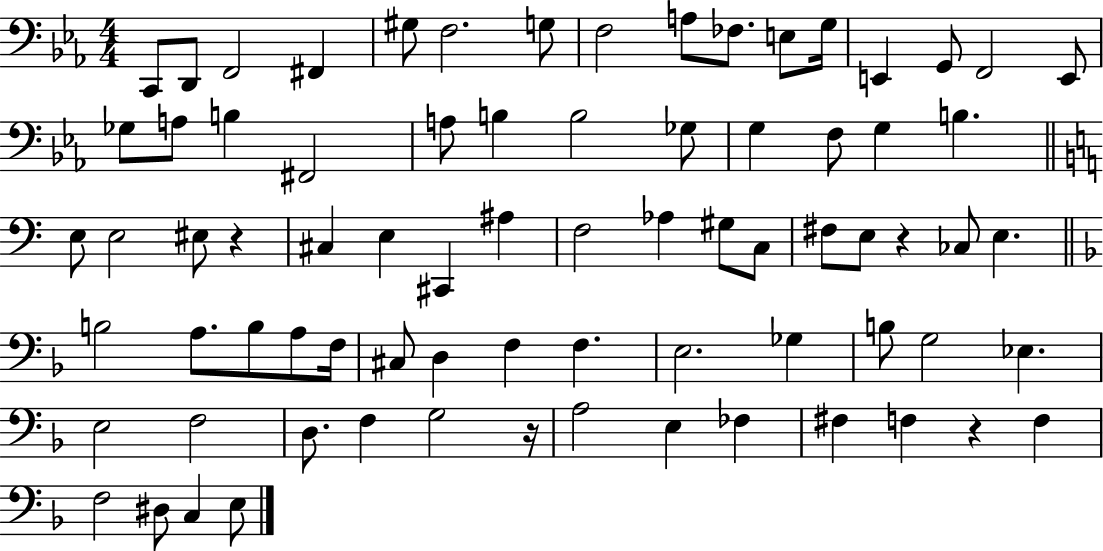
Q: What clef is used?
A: bass